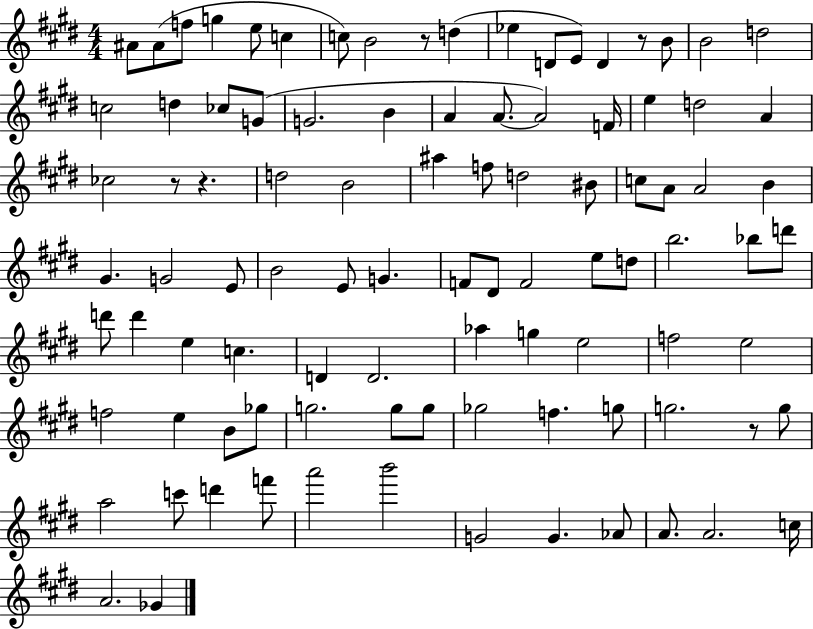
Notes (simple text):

A#4/e A#4/e F5/e G5/q E5/e C5/q C5/e B4/h R/e D5/q Eb5/q D4/e E4/e D4/q R/e B4/e B4/h D5/h C5/h D5/q Cb5/e G4/e G4/h. B4/q A4/q A4/e. A4/h F4/s E5/q D5/h A4/q Cb5/h R/e R/q. D5/h B4/h A#5/q F5/e D5/h B#4/e C5/e A4/e A4/h B4/q G#4/q. G4/h E4/e B4/h E4/e G4/q. F4/e D#4/e F4/h E5/e D5/e B5/h. Bb5/e D6/e D6/e D6/q E5/q C5/q. D4/q D4/h. Ab5/q G5/q E5/h F5/h E5/h F5/h E5/q B4/e Gb5/e G5/h. G5/e G5/e Gb5/h F5/q. G5/e G5/h. R/e G5/e A5/h C6/e D6/q F6/e A6/h B6/h G4/h G4/q. Ab4/e A4/e. A4/h. C5/s A4/h. Gb4/q